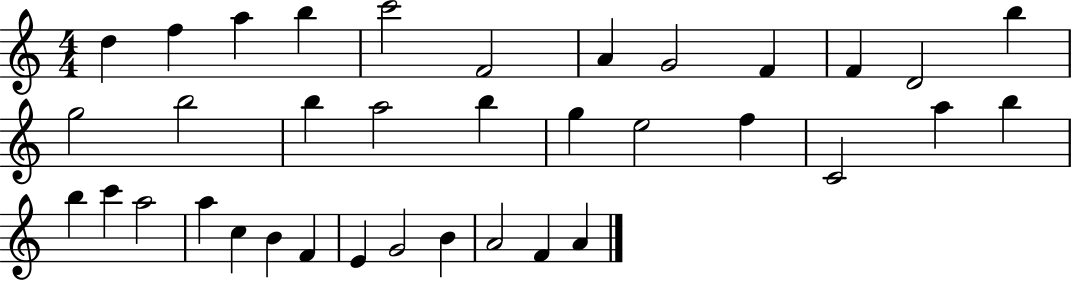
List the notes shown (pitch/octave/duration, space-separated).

D5/q F5/q A5/q B5/q C6/h F4/h A4/q G4/h F4/q F4/q D4/h B5/q G5/h B5/h B5/q A5/h B5/q G5/q E5/h F5/q C4/h A5/q B5/q B5/q C6/q A5/h A5/q C5/q B4/q F4/q E4/q G4/h B4/q A4/h F4/q A4/q